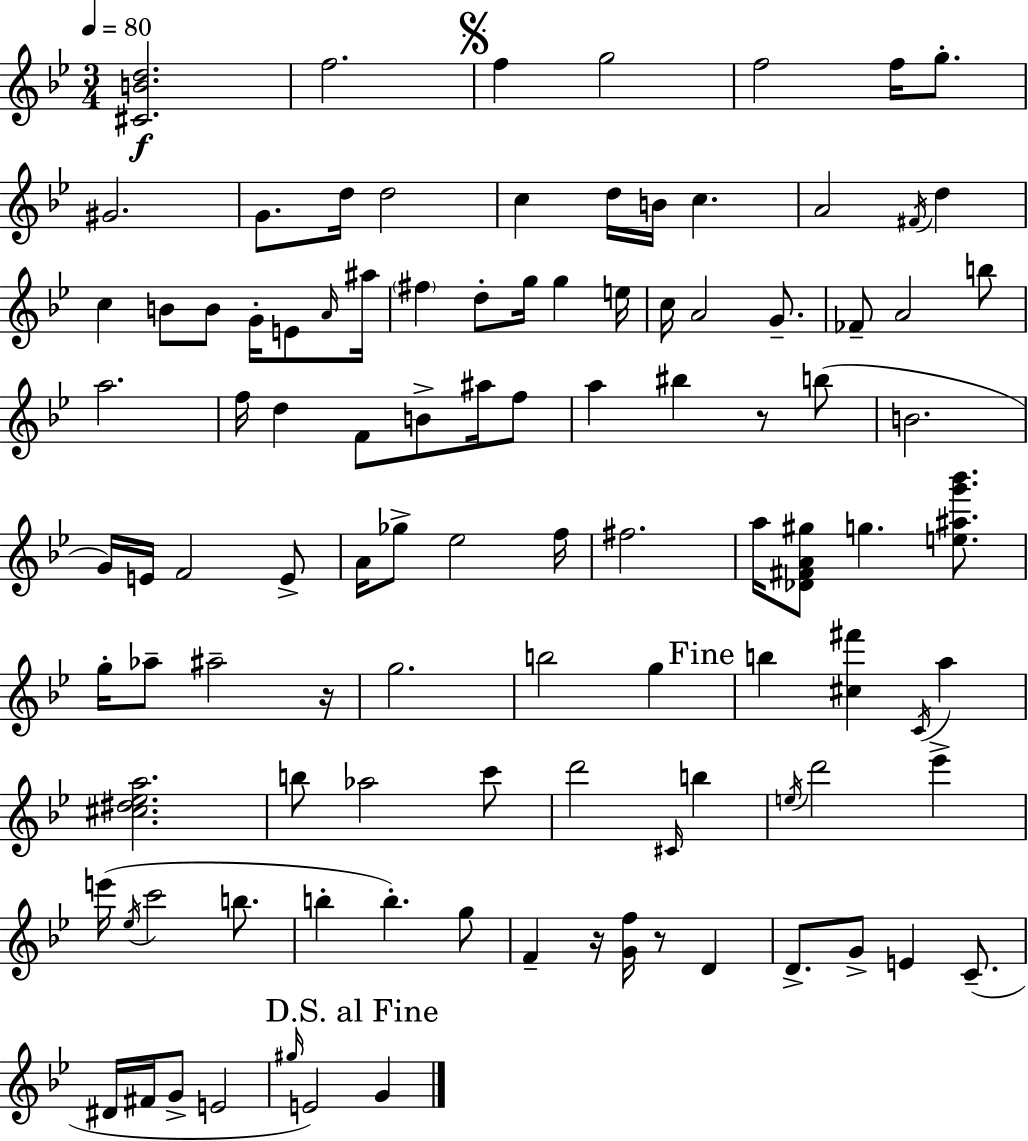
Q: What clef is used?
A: treble